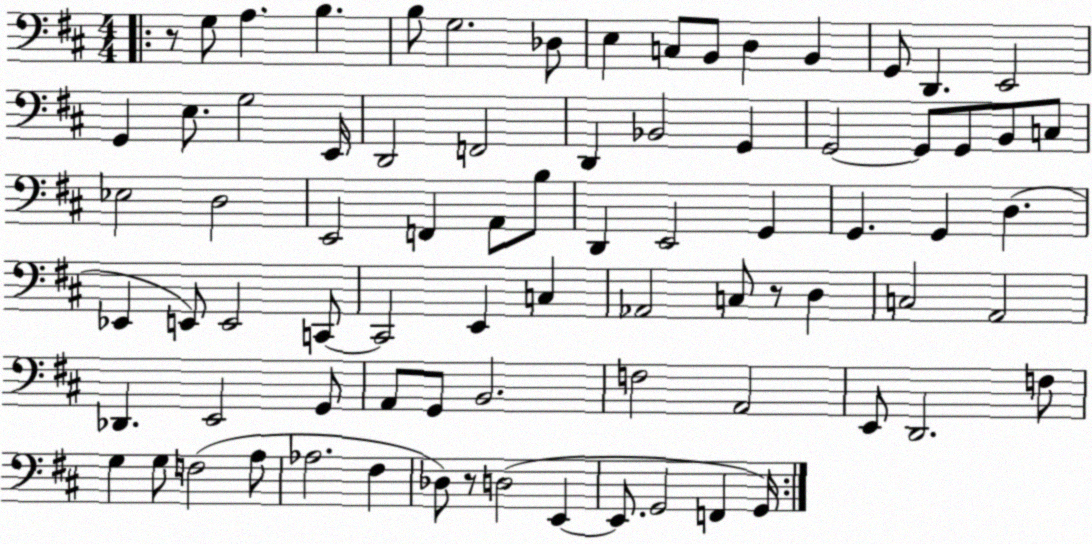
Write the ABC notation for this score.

X:1
T:
M:4/4
L:1/8
K:D clef=bass
|: z G, A,3 B,3 | B, G,6 _D, | E,2 =C, B,, D,2 B,,2 | G,, D,,3 E,,4 |
G,,2 E,3/2 G,4 E,,/2 | D,,4 =F,,4 | D,,2 _B,,4 G,,2 | G,,4- G,, G,, B,, =C, |
_E,4 D,4 | E,,4 =F,,2 A,, B, | D,,2 E,,4 G,,2 | G,,3 G,,2 (D,3 |
_E,,2 =E,,) =E,,4 =C,,- | =C,,4 E,,2 =C,2 | _A,,4 =C, z D,2 | =C,4 A,,4 |
_D,,3 E,,4 G,, | A,, G,, B,,6 | =F,4 A,,4 | E,, D,,6 =F, |
G,2 G, (=F,4 A, | _A,6 F,2 | _D,) z (=D,4 E,,2- | E,,3/2 G,,4 =F,,2 G,,/2) :|